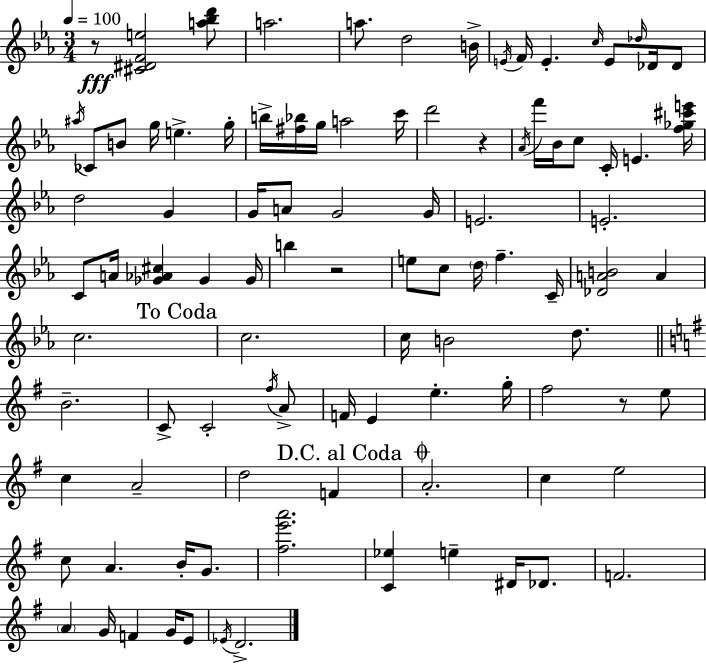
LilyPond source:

{
  \clef treble
  \numericTimeSignature
  \time 3/4
  \key c \minor
  \tempo 4 = 100
  r8\fff <cis' dis' f' e''>2 <a'' bes'' d'''>8 | a''2. | a''8. d''2 b'16-> | \acciaccatura { e'16 } f'16 e'4.-. \grace { c''16 } e'8 \grace { des''16 } des'16 des'8 | \break \acciaccatura { ais''16 } ces'8 b'8 g''16 e''4.-> g''16-. | b''16-> <fis'' bes''>16 g''16 a''2 c'''16 | d'''2 r4 | \acciaccatura { aes'16 } f'''16 bes'16 c''8 c'16-. e'4. <f'' ges'' cis''' e'''>16 | \break d''2 g'4 | g'16 a'8 g'2 g'16 | e'2. | e'2.-. | \break c'8 a'16 <ges' aes' cis''>4 ges'4 ges'16 | b''4 r2 | e''8 c''8 \parenthesize d''16 f''4.-- c'16-- | <des' a' b'>2 a'4 | \break c''2. | \once \override Score.RehearsalMark.break-visibility = #begin-of-line-invisible \once \override Score.RehearsalMark.self-alignment-X = #RIGHT \mark "To Coda" c''2. | c''16 b'2 d''8. | \bar "||" \break \key g \major b'2.-- | c'8-> c'2-. \acciaccatura { fis''16 } a'8-> | f'16 e'4 e''4.-. g''16-. | fis''2 r8 e''8 | \break c''4 a'2-- | d''2 f'4 | \once \override Score.RehearsalMark.break-visibility = #begin-of-line-invisible \once \override Score.RehearsalMark.self-alignment-X = #RIGHT \mark "D.C. al Coda" <>^\markup { \musicglyph "scripts.coda" } a'2.-. | c''4 e''2 | \break c''8 a'4. b'16-. g'8. | <fis'' e''' a'''>2. | <c' ees''>4 e''4-- dis'16 des'8. | f'2. | \break \parenthesize a'4 g'16 f'4 g'16 e'8 | \acciaccatura { ees'16 } d'2.-> | \bar "|."
}